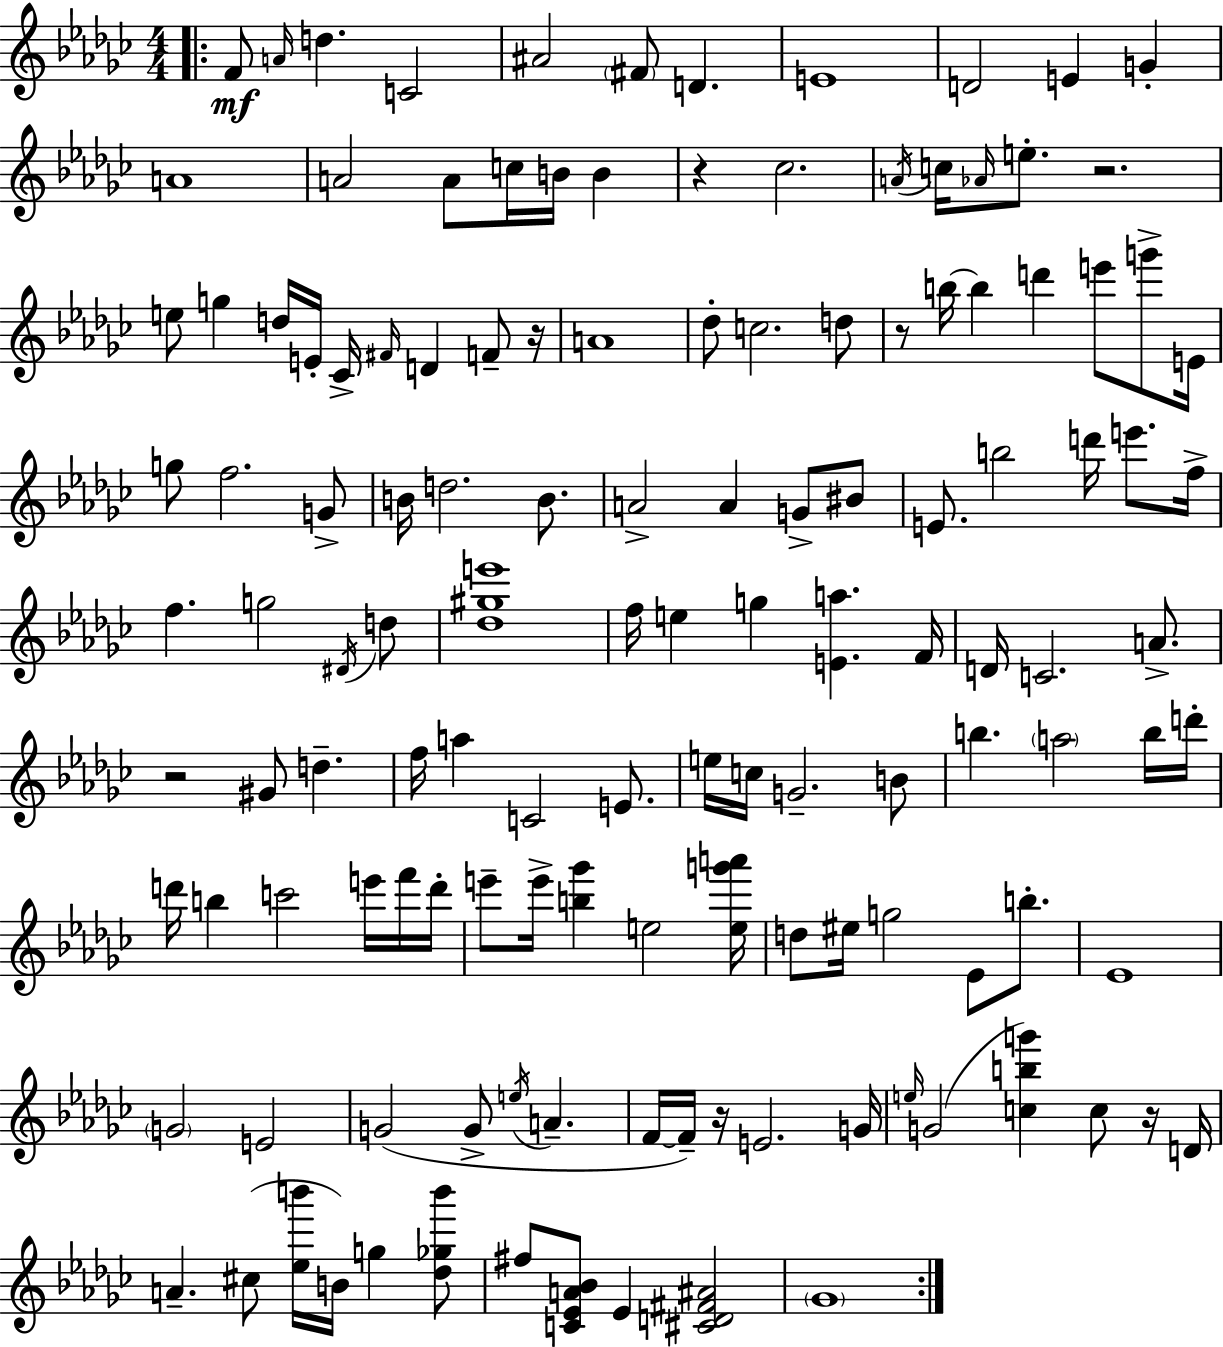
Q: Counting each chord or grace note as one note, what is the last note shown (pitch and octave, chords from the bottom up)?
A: Gb4